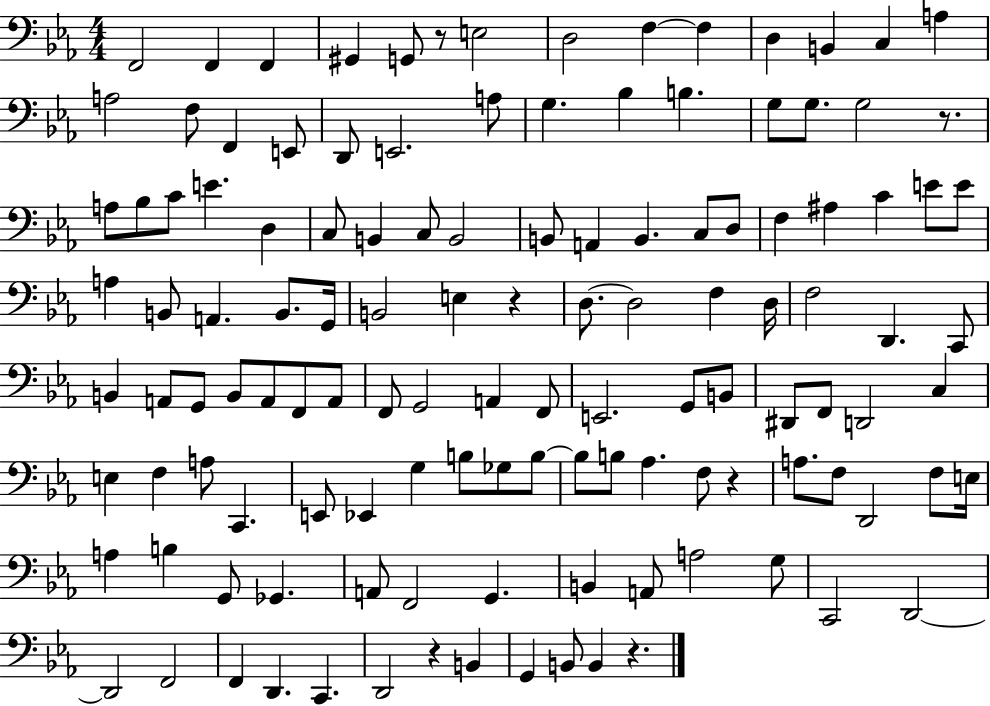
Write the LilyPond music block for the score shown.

{
  \clef bass
  \numericTimeSignature
  \time 4/4
  \key ees \major
  f,2 f,4 f,4 | gis,4 g,8 r8 e2 | d2 f4~ f4 | d4 b,4 c4 a4 | \break a2 f8 f,4 e,8 | d,8 e,2. a8 | g4. bes4 b4. | g8 g8. g2 r8. | \break a8 bes8 c'8 e'4. d4 | c8 b,4 c8 b,2 | b,8 a,4 b,4. c8 d8 | f4 ais4 c'4 e'8 e'8 | \break a4 b,8 a,4. b,8. g,16 | b,2 e4 r4 | d8.~ d2 f4 d16 | f2 d,4. c,8 | \break b,4 a,8 g,8 b,8 a,8 f,8 a,8 | f,8 g,2 a,4 f,8 | e,2. g,8 b,8 | dis,8 f,8 d,2 c4 | \break e4 f4 a8 c,4. | e,8 ees,4 g4 b8 ges8 b8~ | b8 b8 aes4. f8 r4 | a8. f8 d,2 f8 e16 | \break a4 b4 g,8 ges,4. | a,8 f,2 g,4. | b,4 a,8 a2 g8 | c,2 d,2~ | \break d,2 f,2 | f,4 d,4. c,4. | d,2 r4 b,4 | g,4 b,8 b,4 r4. | \break \bar "|."
}